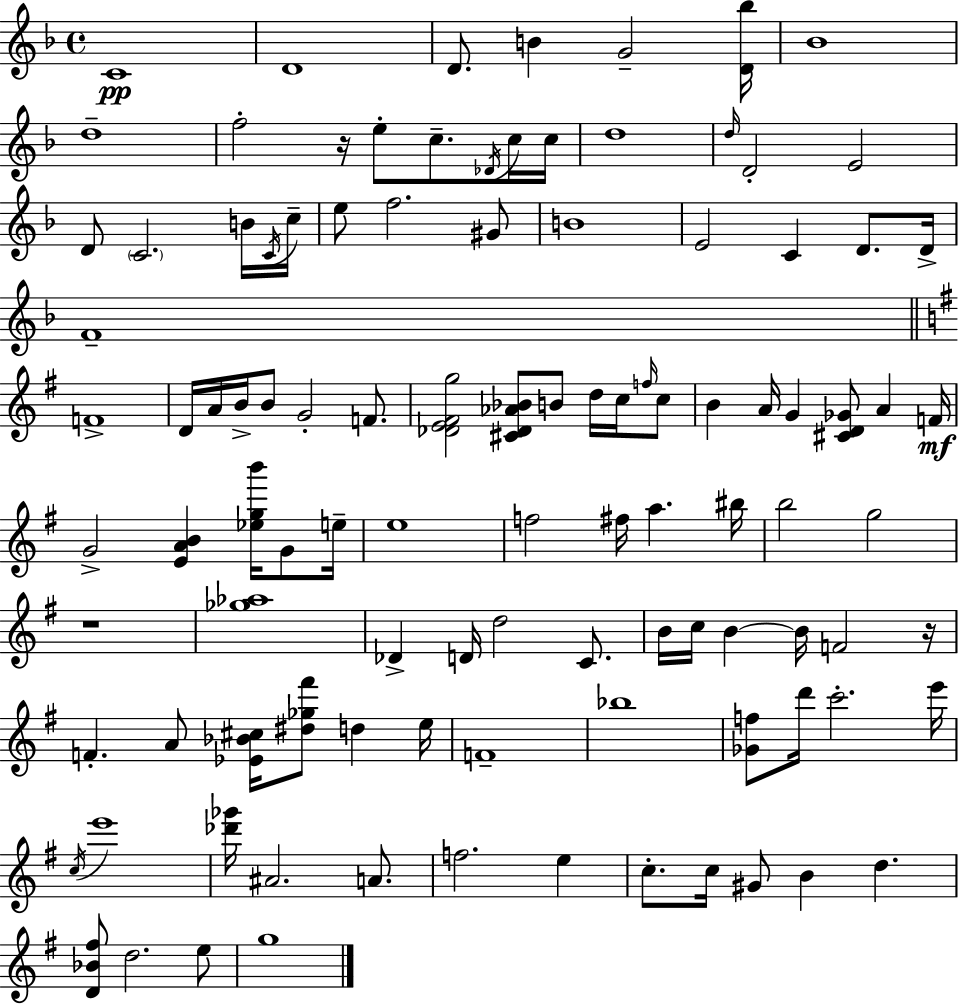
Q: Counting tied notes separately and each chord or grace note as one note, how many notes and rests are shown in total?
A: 105